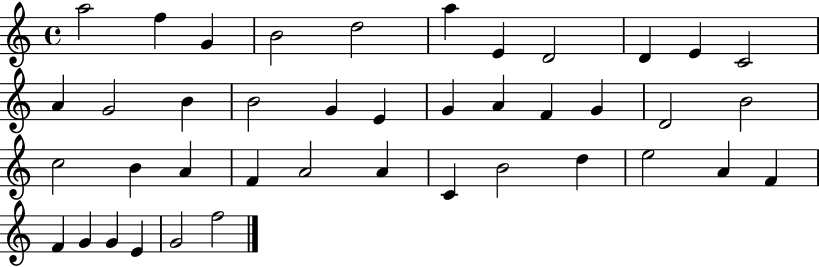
A5/h F5/q G4/q B4/h D5/h A5/q E4/q D4/h D4/q E4/q C4/h A4/q G4/h B4/q B4/h G4/q E4/q G4/q A4/q F4/q G4/q D4/h B4/h C5/h B4/q A4/q F4/q A4/h A4/q C4/q B4/h D5/q E5/h A4/q F4/q F4/q G4/q G4/q E4/q G4/h F5/h